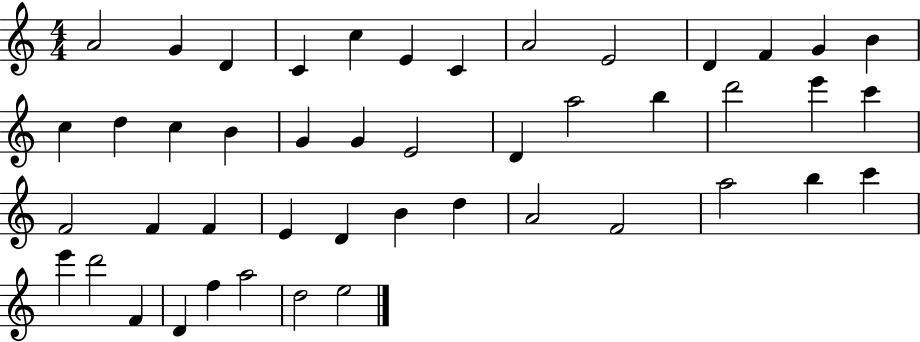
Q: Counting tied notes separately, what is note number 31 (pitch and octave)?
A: D4